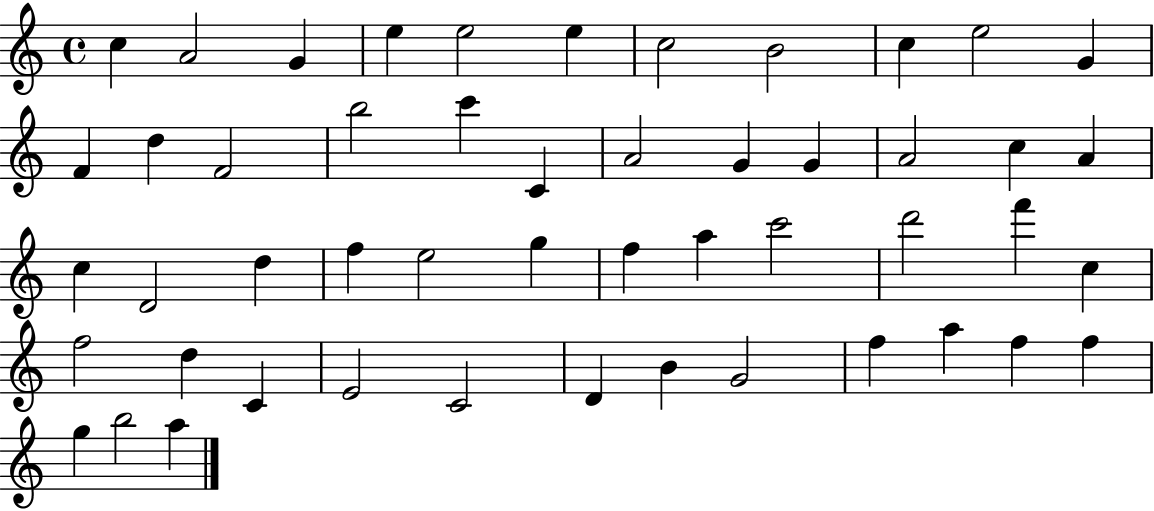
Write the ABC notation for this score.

X:1
T:
M:C
L:1/8
K:C
c2 A4 G2 | e2 e4 e2 | c4 B4 | c2 e4 G2 |
F2 d2 F4 | b4 c'2 C2 | A4 G2 G2 | A4 c2 A2 |
c2 D4 d2 | f2 e4 g2 | f2 a2 c'4 | d'4 f'2 c2 |
f4 d2 C2 | E4 C4 | D2 B2 G4 | f2 a2 f2 f2 |
g2 b4 a2 |]